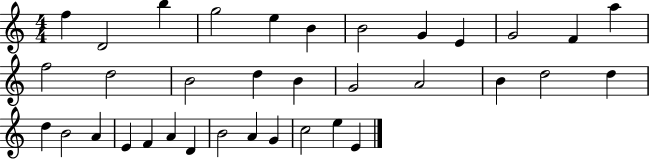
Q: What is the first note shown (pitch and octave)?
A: F5